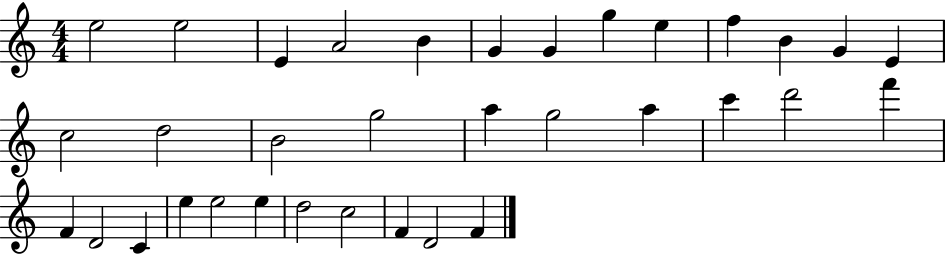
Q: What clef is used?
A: treble